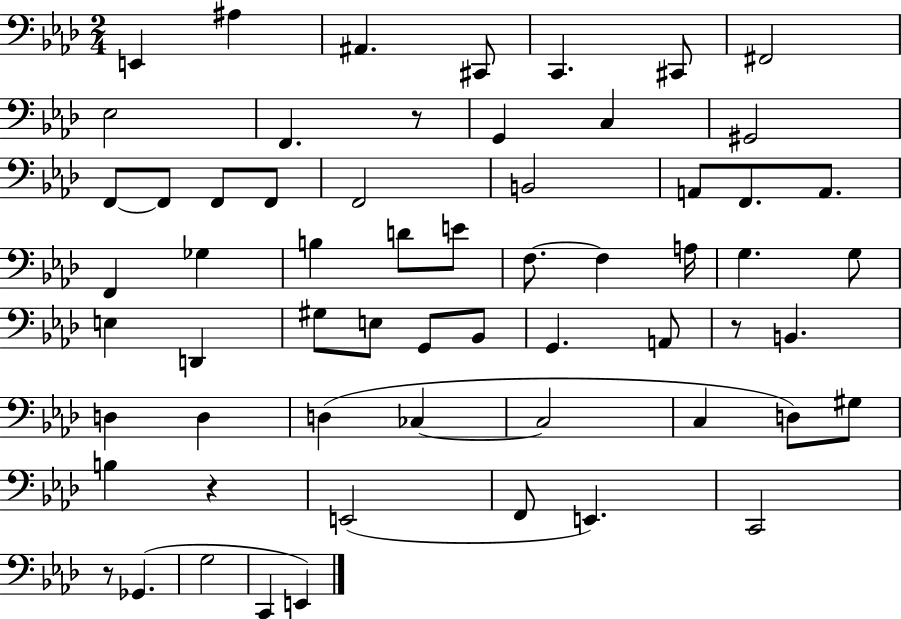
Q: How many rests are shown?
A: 4